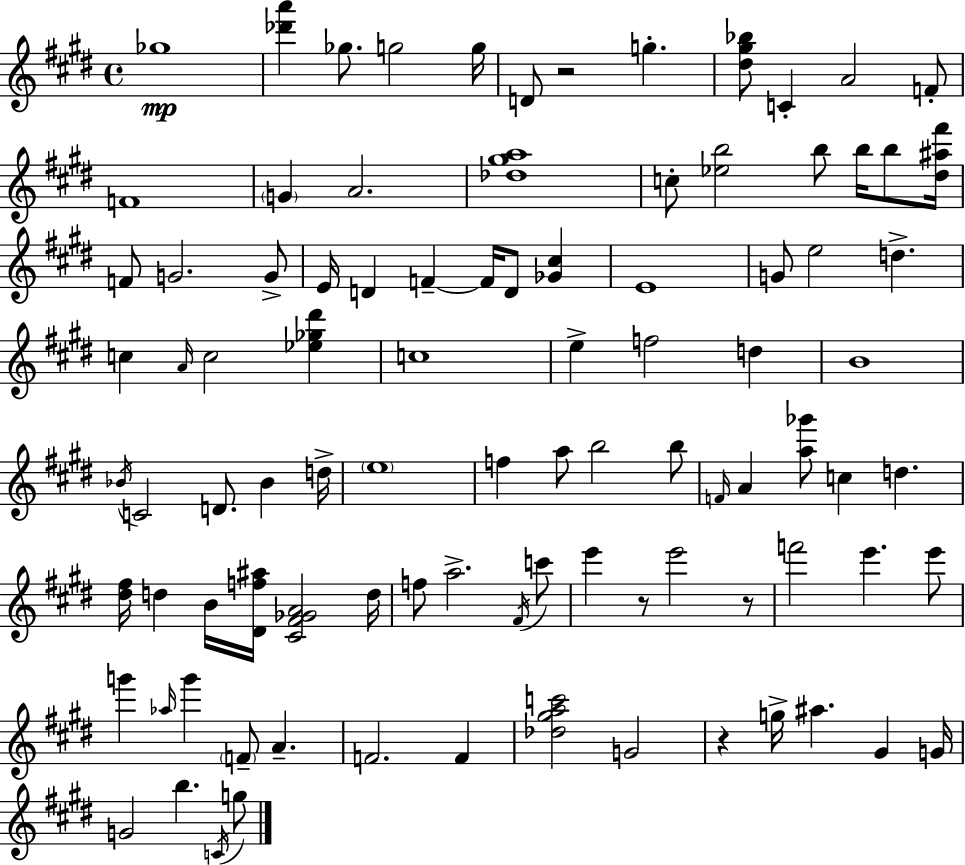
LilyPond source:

{
  \clef treble
  \time 4/4
  \defaultTimeSignature
  \key e \major
  ges''1\mp | <des''' a'''>4 ges''8. g''2 g''16 | d'8 r2 g''4.-. | <dis'' gis'' bes''>8 c'4-. a'2 f'8-. | \break f'1 | \parenthesize g'4 a'2. | <des'' gis'' a''>1 | c''8-. <ees'' b''>2 b''8 b''16 b''8 <dis'' ais'' fis'''>16 | \break f'8 g'2. g'8-> | e'16 d'4 f'4--~ f'16 d'8 <ges' cis''>4 | e'1 | g'8 e''2 d''4.-> | \break c''4 \grace { a'16 } c''2 <ees'' ges'' dis'''>4 | c''1 | e''4-> f''2 d''4 | b'1 | \break \acciaccatura { bes'16 } c'2 d'8. bes'4 d''16-> | \parenthesize e''1 | f''4 a''8 b''2 b''8 | \grace { f'16 } a'4 <a'' ges'''>8 c''4 d''4. | \break <dis'' fis''>16 d''4 b'16 <dis' f'' ais''>16 <cis' fis' ges' a'>2 d''16 | f''8 a''2.-> \acciaccatura { fis'16 } c'''8 | e'''4 r8 e'''2 r8 | f'''2 e'''4. e'''8 | \break g'''4 \grace { aes''16 } g'''4 \parenthesize f'8-- a'4.-- | f'2. f'4 | <des'' gis'' a'' c'''>2 g'2 | r4 g''16-> ais''4. gis'4 g'16 | \break g'2 b''4. \acciaccatura { c'16 } g''8 | \bar "|."
}